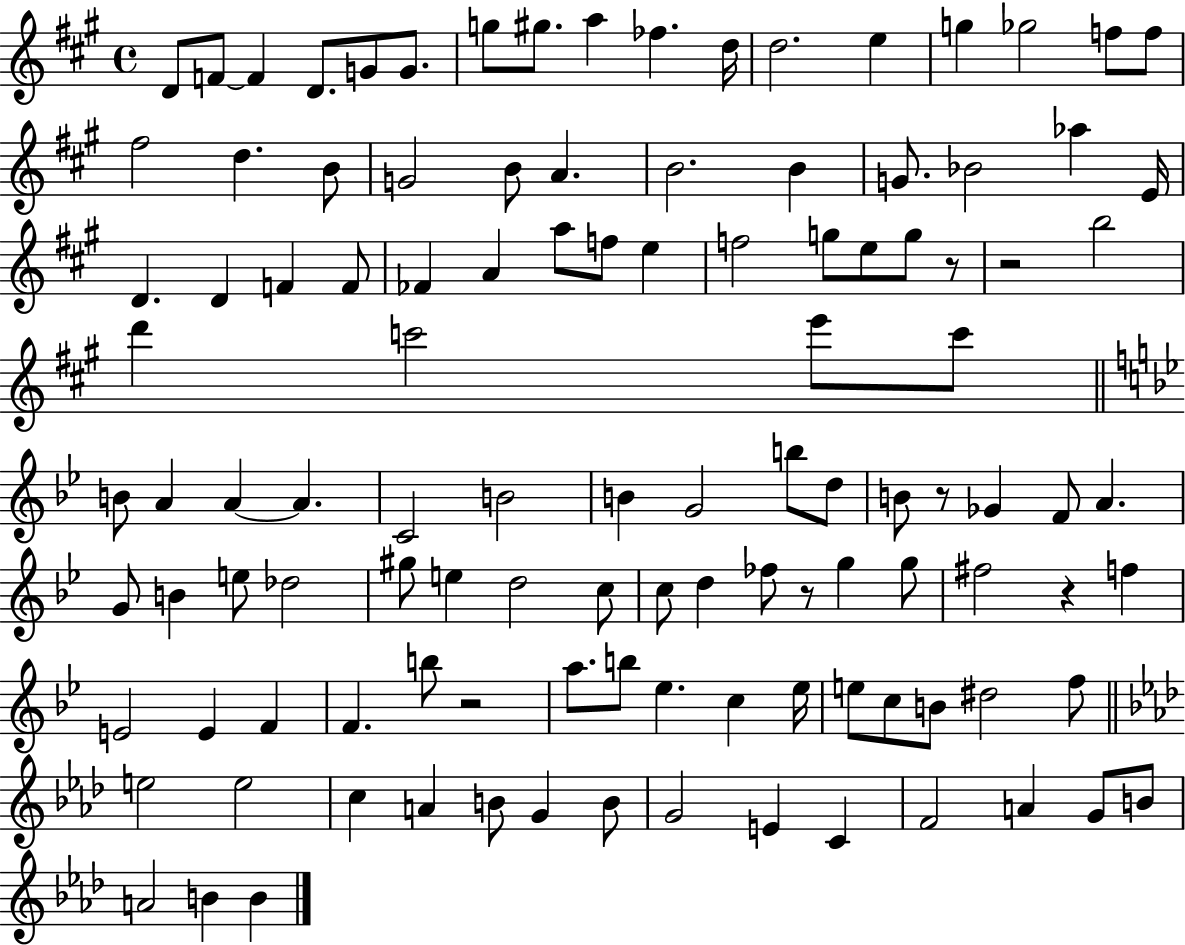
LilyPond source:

{
  \clef treble
  \time 4/4
  \defaultTimeSignature
  \key a \major
  d'8 f'8~ f'4 d'8. g'8 g'8. | g''8 gis''8. a''4 fes''4. d''16 | d''2. e''4 | g''4 ges''2 f''8 f''8 | \break fis''2 d''4. b'8 | g'2 b'8 a'4. | b'2. b'4 | g'8. bes'2 aes''4 e'16 | \break d'4. d'4 f'4 f'8 | fes'4 a'4 a''8 f''8 e''4 | f''2 g''8 e''8 g''8 r8 | r2 b''2 | \break d'''4 c'''2 e'''8 c'''8 | \bar "||" \break \key g \minor b'8 a'4 a'4~ a'4. | c'2 b'2 | b'4 g'2 b''8 d''8 | b'8 r8 ges'4 f'8 a'4. | \break g'8 b'4 e''8 des''2 | gis''8 e''4 d''2 c''8 | c''8 d''4 fes''8 r8 g''4 g''8 | fis''2 r4 f''4 | \break e'2 e'4 f'4 | f'4. b''8 r2 | a''8. b''8 ees''4. c''4 ees''16 | e''8 c''8 b'8 dis''2 f''8 | \break \bar "||" \break \key f \minor e''2 e''2 | c''4 a'4 b'8 g'4 b'8 | g'2 e'4 c'4 | f'2 a'4 g'8 b'8 | \break a'2 b'4 b'4 | \bar "|."
}